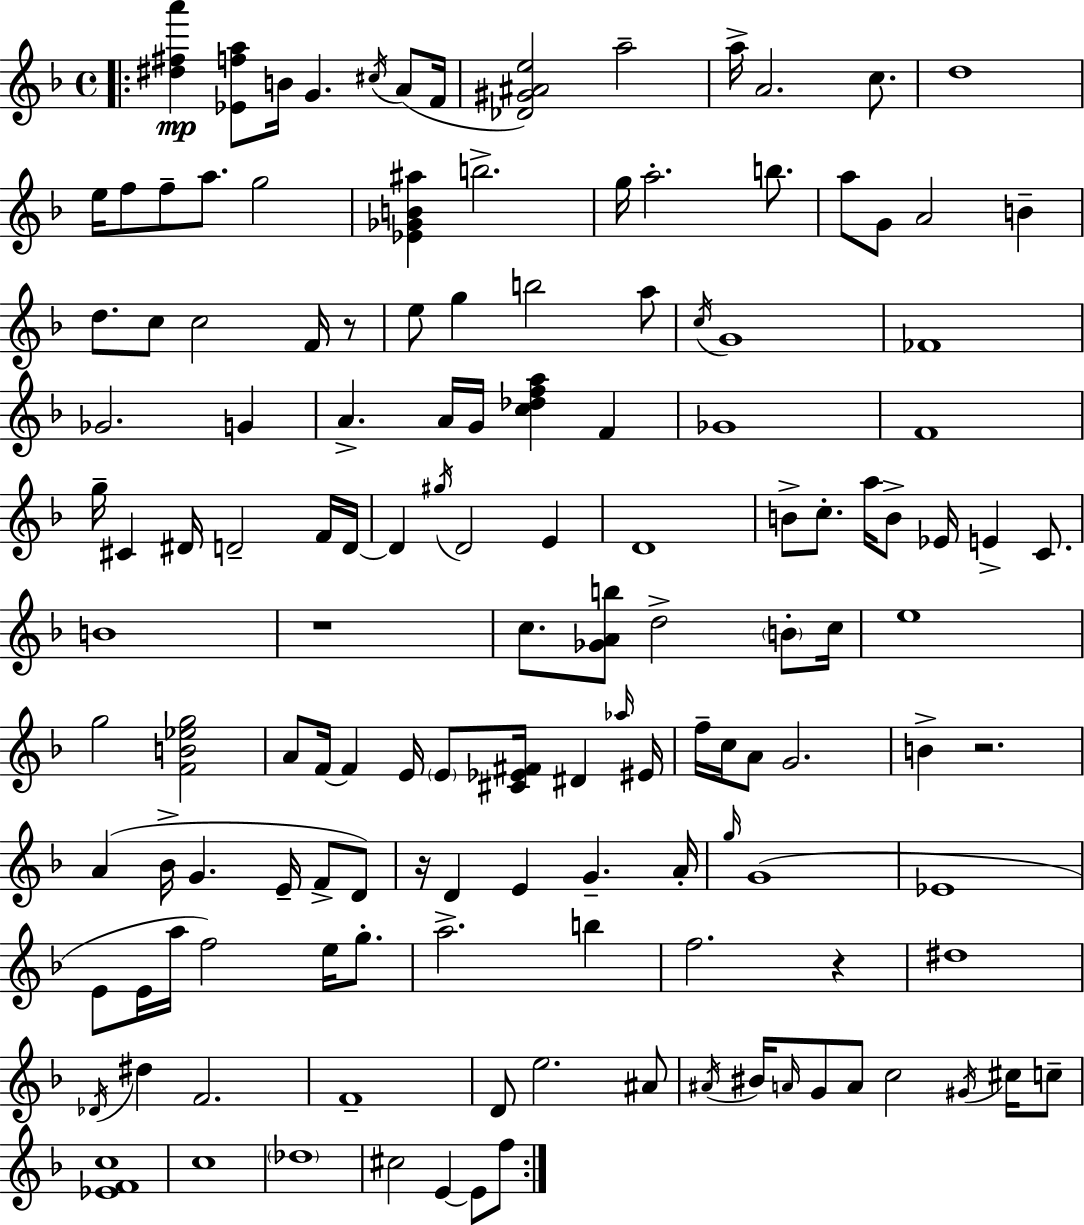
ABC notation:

X:1
T:
M:C
L:1/8
K:F
|: !mp![^d^fa']2 [_E=fa] =B/2 G3 {/^c/2} (A =F/2 | [_D^G^Ae]4) !tenuto!=a4 | !accent!a/2 A6 c3/2 | d8 |
e/2 f !tenuto!f a3/2 g4 | [_E_G=B^a]2 !accent!=b6 | g/2 .a6 =b3/2 | a G A4 !tenuto!=B2 |
d3/2 c c4 F/2 z | e g2 =b4 a | {/c/2} G8 | _F8 |
_G6 =G2 | !accent!A3 A/2 G/2 [c_dfa]2 F2 | _G8 | F8 |
!tenuto!g/2 ^C2 ^D/2 !tenuto!=D4 F/2 =D/2- | D2 {/^g/2} D4 E2 | D8 | !accent!=B .c3/2 a/2 !accent!=B _E/2 !accent!=E2 C3/2 |
=B8 | z8 | c3/2 [_GA=b] !accent!d4 .=B c/2 | e8 |
g4 [F=B_eg]4 | A F/2- F2 E/2 E [^C_E^F]/2 ^D2 {_a/2} ^E/2 | !tenuto!f/2 c/2 A G6 | !accent!=B2 z6 |
(A2 !accent!B/2 G3 !tenuto!E/2 !accent!F D) | z/2 D2 E2 !tenuto!G3 .A/2 | {g/2} (G8 | _E8 |
E E/2 a/2 f4) e/2 .g3/2 | !accent!a6 =b2 | f6 z2 | ^d8 |
{/_D/2} ^d2 F6 | !tenuto!F8 | D e6 ^A | {/^A/2} ^B/2 {=A/2} G =A c4 {/^G/2} ^c/2 !tenuto!=c |
[_EFc]8 | c8 | _d8 | ^c4 E2- E f :|